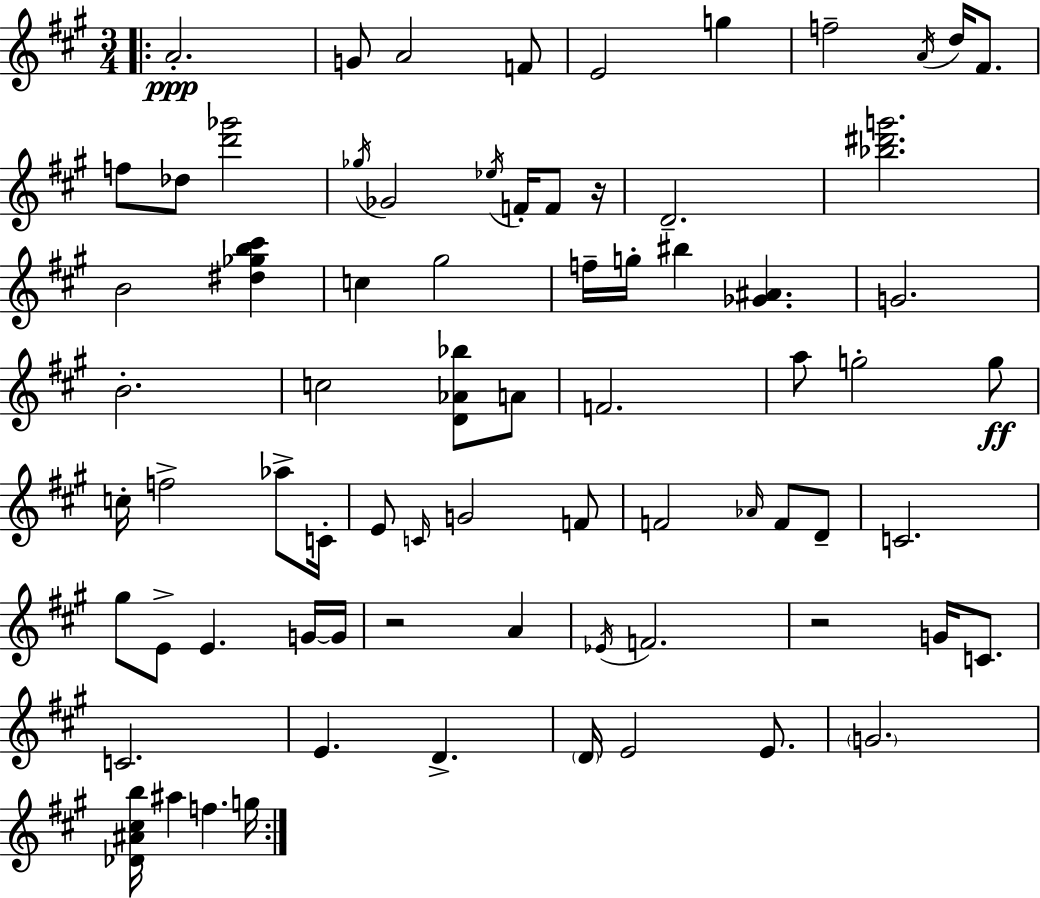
A4/h. G4/e A4/h F4/e E4/h G5/q F5/h {A4/s} D5/s F#4/e. F5/e Db5/e [D6,Gb6]/h {Gb5/s} Gb4/h {Eb5/s} F4/s F4/e R/s D4/h. [Bb5,D#6,G6]/h. B4/h [D#5,Gb5,B5,C#6]/q C5/q G#5/h F5/s G5/s B#5/q [Gb4,A#4]/q. G4/h. B4/h. C5/h [D4,Ab4,Bb5]/e A4/e F4/h. A5/e G5/h G5/e C5/s F5/h Ab5/e C4/s E4/e {C4/s} G4/h F4/e F4/h {Ab4/s} F4/e D4/e C4/h. G#5/e E4/e E4/q. G4/s G4/s R/h A4/q {Eb4/s} F4/h. R/h G4/s C4/e. C4/h. E4/q. D4/q. D4/s E4/h E4/e. G4/h. [Db4,A#4,C#5,B5]/s A#5/q F5/q. G5/s